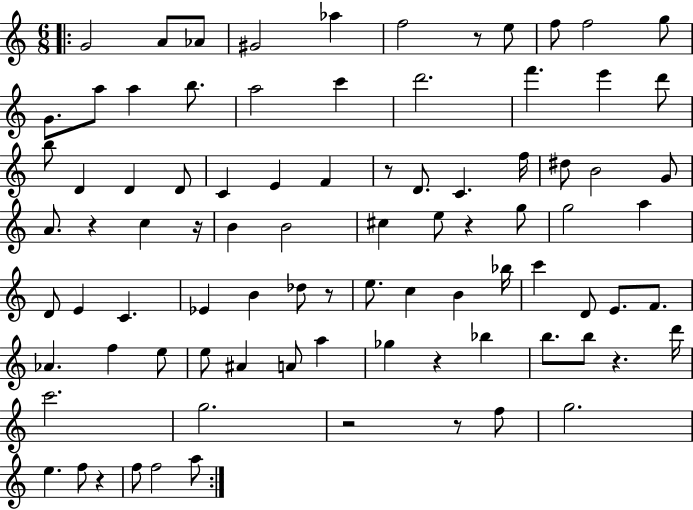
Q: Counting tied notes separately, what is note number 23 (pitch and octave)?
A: D4